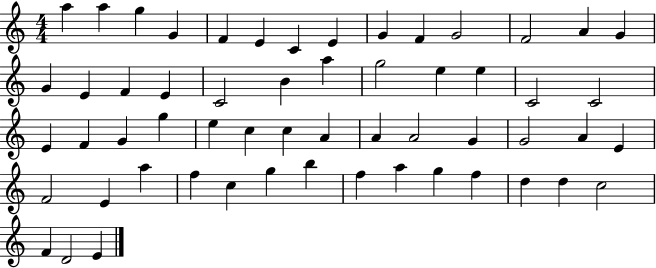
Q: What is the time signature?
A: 4/4